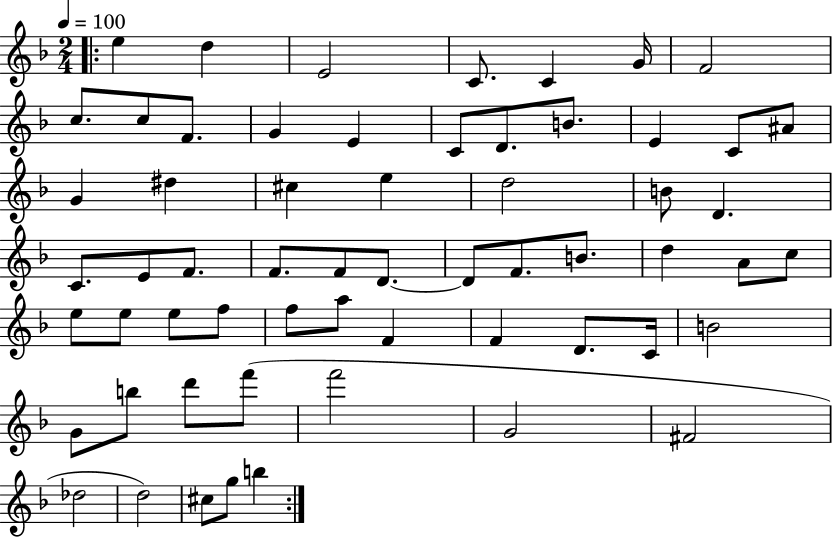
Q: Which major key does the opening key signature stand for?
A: F major